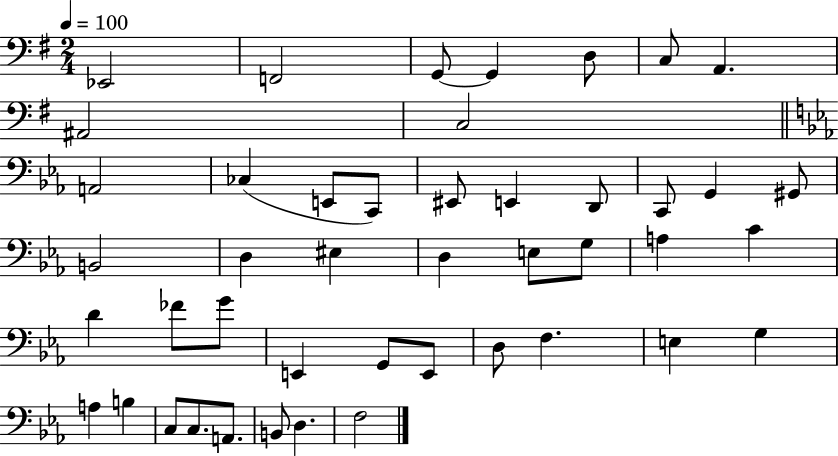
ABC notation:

X:1
T:
M:2/4
L:1/8
Q:1/4=100
K:G clef=bass
_E,,4 | =F,,4 | G,,- G,,2 D, | C, A,,3 |
^A,,4 | C,4 ||
K:Cm clef=bass
=A,,4 | (_C,2 =E,, =C,,) | ^E,, =E,,2 D,, | C,, G,,2 ^G,, |
=B,,4 | D,2 ^E,2 | D,2 =E, G, | =A,2 C2 |
D2 _F G | =E,,2 G,, =E,, | D, F,3 | =E,2 G,2 |
=A,2 =B,2 | C, C,3/2 =A,,3/2 | =B,, D,3 | F,4 |]